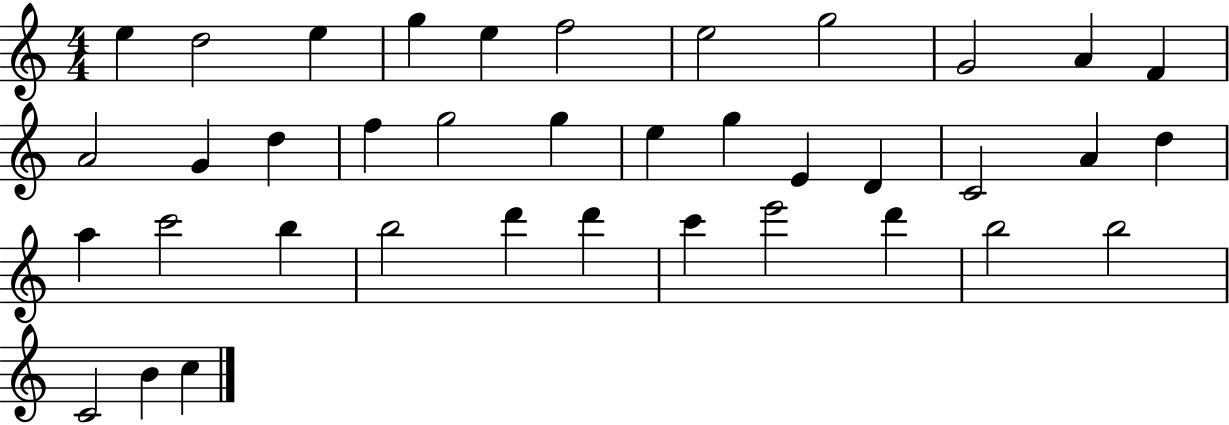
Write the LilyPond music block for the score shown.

{
  \clef treble
  \numericTimeSignature
  \time 4/4
  \key c \major
  e''4 d''2 e''4 | g''4 e''4 f''2 | e''2 g''2 | g'2 a'4 f'4 | \break a'2 g'4 d''4 | f''4 g''2 g''4 | e''4 g''4 e'4 d'4 | c'2 a'4 d''4 | \break a''4 c'''2 b''4 | b''2 d'''4 d'''4 | c'''4 e'''2 d'''4 | b''2 b''2 | \break c'2 b'4 c''4 | \bar "|."
}